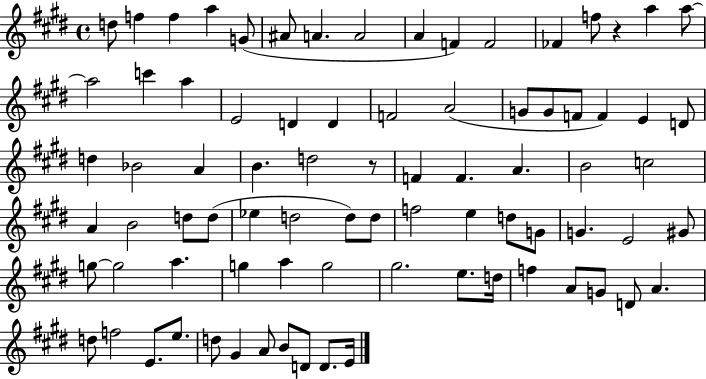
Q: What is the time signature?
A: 4/4